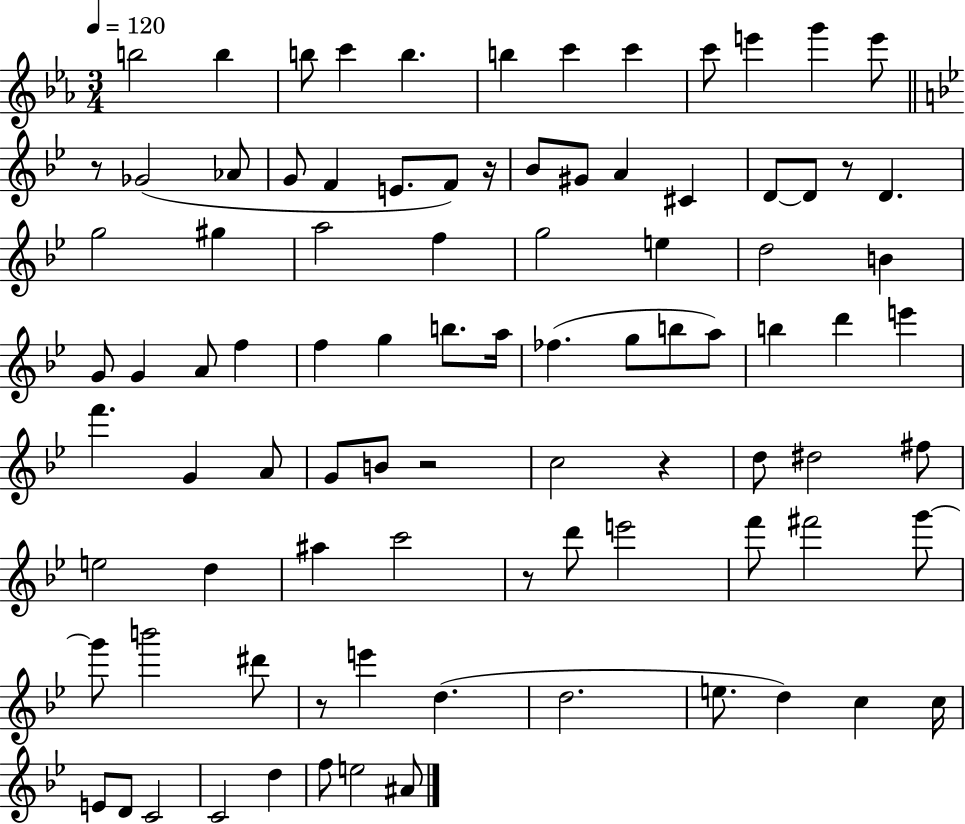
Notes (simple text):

B5/h B5/q B5/e C6/q B5/q. B5/q C6/q C6/q C6/e E6/q G6/q E6/e R/e Gb4/h Ab4/e G4/e F4/q E4/e. F4/e R/s Bb4/e G#4/e A4/q C#4/q D4/e D4/e R/e D4/q. G5/h G#5/q A5/h F5/q G5/h E5/q D5/h B4/q G4/e G4/q A4/e F5/q F5/q G5/q B5/e. A5/s Fb5/q. G5/e B5/e A5/e B5/q D6/q E6/q F6/q. G4/q A4/e G4/e B4/e R/h C5/h R/q D5/e D#5/h F#5/e E5/h D5/q A#5/q C6/h R/e D6/e E6/h F6/e F#6/h G6/e G6/e B6/h D#6/e R/e E6/q D5/q. D5/h. E5/e. D5/q C5/q C5/s E4/e D4/e C4/h C4/h D5/q F5/e E5/h A#4/e